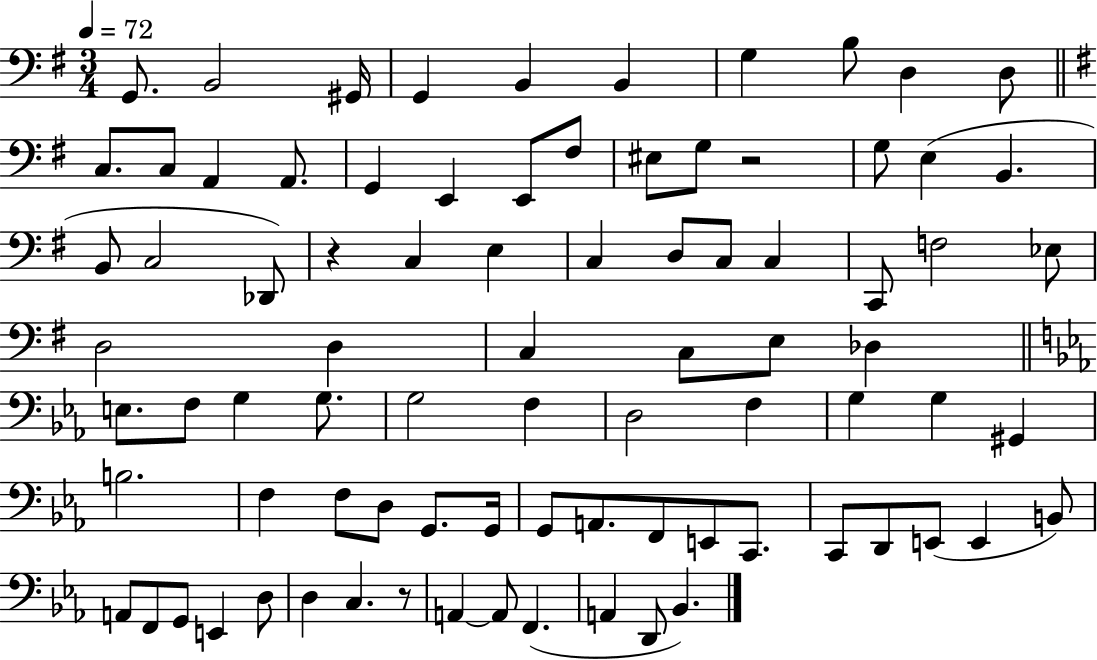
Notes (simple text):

G2/e. B2/h G#2/s G2/q B2/q B2/q G3/q B3/e D3/q D3/e C3/e. C3/e A2/q A2/e. G2/q E2/q E2/e F#3/e E#3/e G3/e R/h G3/e E3/q B2/q. B2/e C3/h Db2/e R/q C3/q E3/q C3/q D3/e C3/e C3/q C2/e F3/h Eb3/e D3/h D3/q C3/q C3/e E3/e Db3/q E3/e. F3/e G3/q G3/e. G3/h F3/q D3/h F3/q G3/q G3/q G#2/q B3/h. F3/q F3/e D3/e G2/e. G2/s G2/e A2/e. F2/e E2/e C2/e. C2/e D2/e E2/e E2/q B2/e A2/e F2/e G2/e E2/q D3/e D3/q C3/q. R/e A2/q A2/e F2/q. A2/q D2/e Bb2/q.